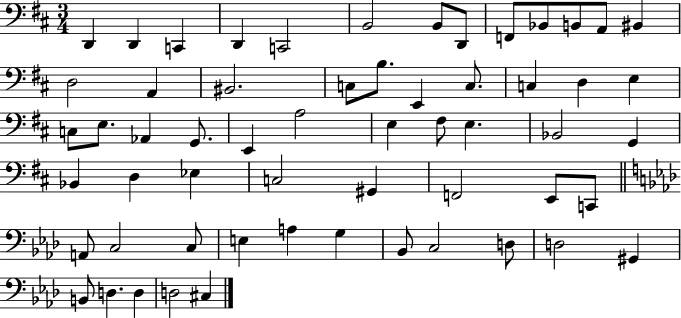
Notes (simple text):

D2/q D2/q C2/q D2/q C2/h B2/h B2/e D2/e F2/e Bb2/e B2/e A2/e B#2/q D3/h A2/q B#2/h. C3/e B3/e. E2/q C3/e. C3/q D3/q E3/q C3/e E3/e. Ab2/q G2/e. E2/q A3/h E3/q F#3/e E3/q. Bb2/h G2/q Bb2/q D3/q Eb3/q C3/h G#2/q F2/h E2/e C2/e A2/e C3/h C3/e E3/q A3/q G3/q Bb2/e C3/h D3/e D3/h G#2/q B2/e D3/q. D3/q D3/h C#3/q